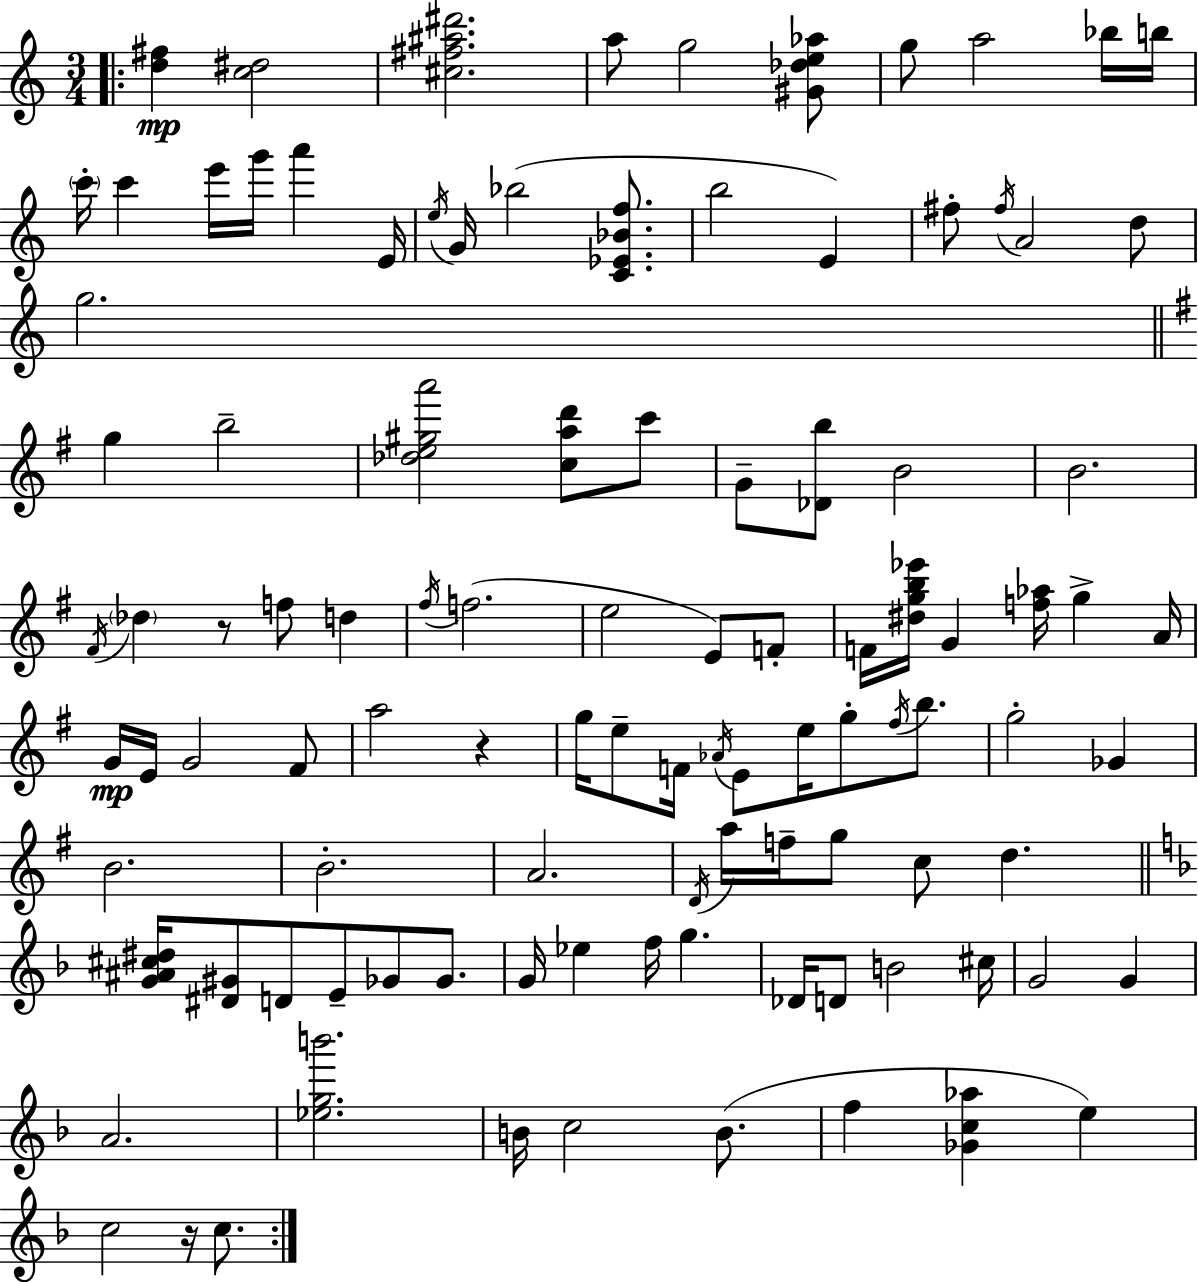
{
  \clef treble
  \numericTimeSignature
  \time 3/4
  \key a \minor
  \repeat volta 2 { \bar ".|:" <d'' fis''>4\mp <c'' dis''>2 | <cis'' fis'' ais'' dis'''>2. | a''8 g''2 <gis' des'' e'' aes''>8 | g''8 a''2 bes''16 b''16 | \break \parenthesize c'''16-. c'''4 e'''16 g'''16 a'''4 e'16 | \acciaccatura { e''16 } g'16 bes''2( <c' ees' bes' f''>8. | b''2 e'4) | fis''8-. \acciaccatura { fis''16 } a'2 d''8 | \break g''2. | \bar "||" \break \key e \minor g''4 b''2-- | <des'' e'' gis'' a'''>2 <c'' a'' d'''>8 c'''8 | g'8-- <des' b''>8 b'2 | b'2. | \break \acciaccatura { fis'16 } \parenthesize des''4 r8 f''8 d''4 | \acciaccatura { fis''16 } f''2.( | e''2 e'8) f'8-. | f'16 <dis'' g'' b'' ees'''>16 g'4 <f'' aes''>16 g''4-> a'16 | \break g'16\mp e'16 g'2 fis'8 | a''2 r4 | g''16 e''8-- f'16 \acciaccatura { aes'16 } e'8 e''16 g''8-. \acciaccatura { fis''16 } b''8. | g''2-. ges'4 | \break b'2. | b'2.-. | a'2. | \acciaccatura { d'16 } a''16 f''16-- g''8 c''8 d''4. | \break \bar "||" \break \key d \minor <g' ais' cis'' dis''>16 <dis' gis'>8 d'8 e'8-- ges'8 ges'8. | g'16 ees''4 f''16 g''4. | des'16 d'8 b'2 cis''16 | g'2 g'4 | \break a'2. | <ees'' g'' b'''>2. | b'16 c''2 b'8.( | f''4 <ges' c'' aes''>4 e''4) | \break c''2 r16 c''8. | }
}